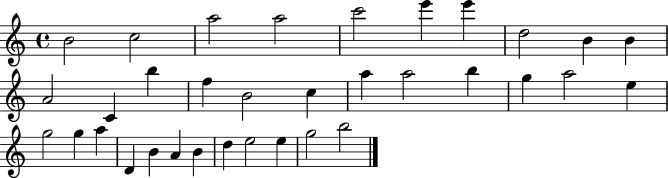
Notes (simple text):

B4/h C5/h A5/h A5/h C6/h E6/q E6/q D5/h B4/q B4/q A4/h C4/q B5/q F5/q B4/h C5/q A5/q A5/h B5/q G5/q A5/h E5/q G5/h G5/q A5/q D4/q B4/q A4/q B4/q D5/q E5/h E5/q G5/h B5/h